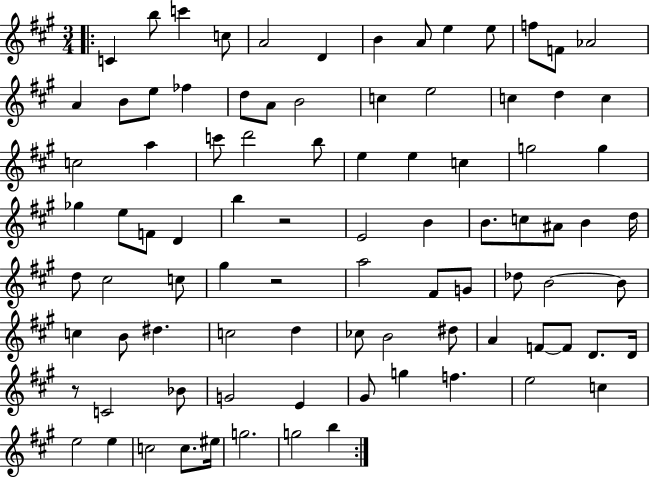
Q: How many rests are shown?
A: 3